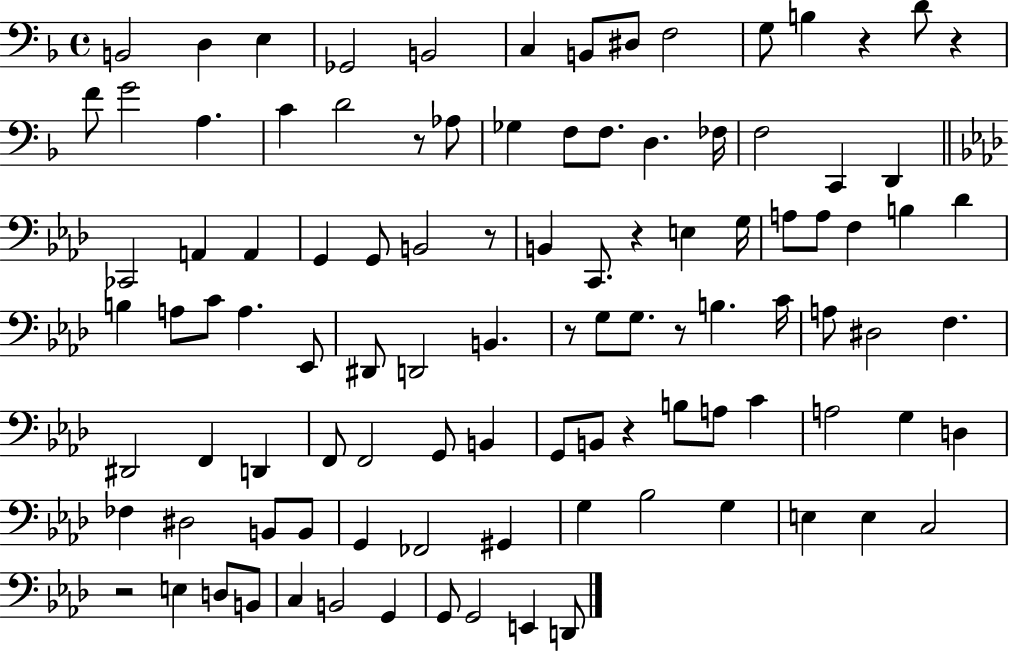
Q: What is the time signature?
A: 4/4